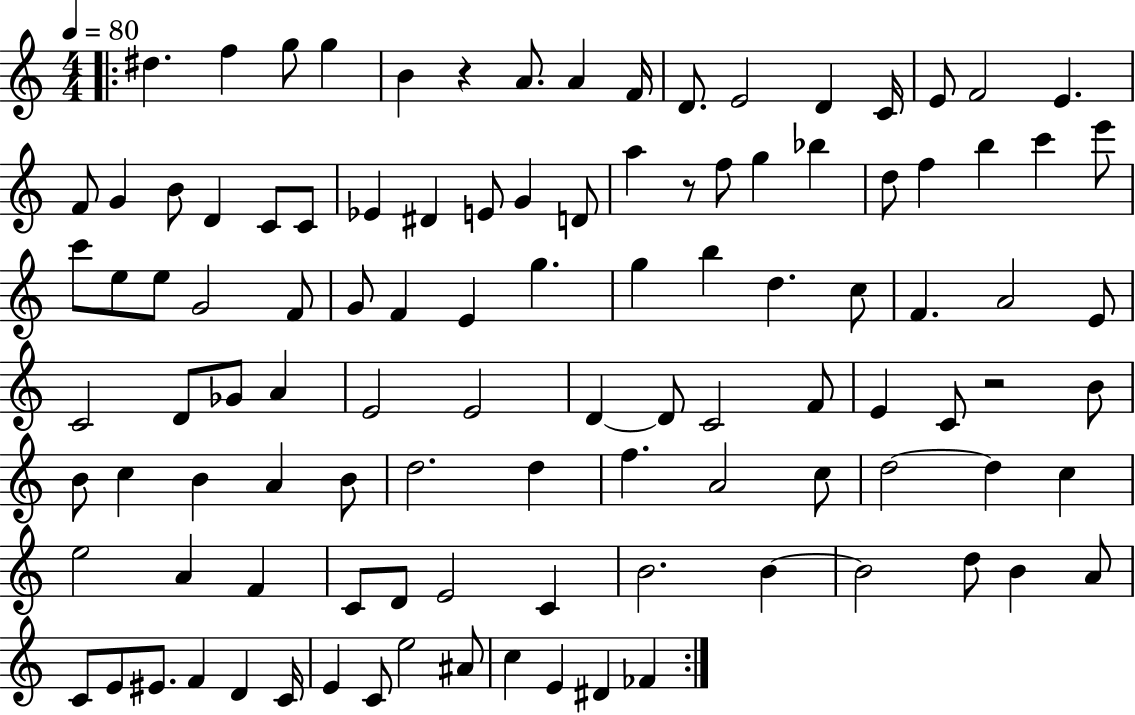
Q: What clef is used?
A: treble